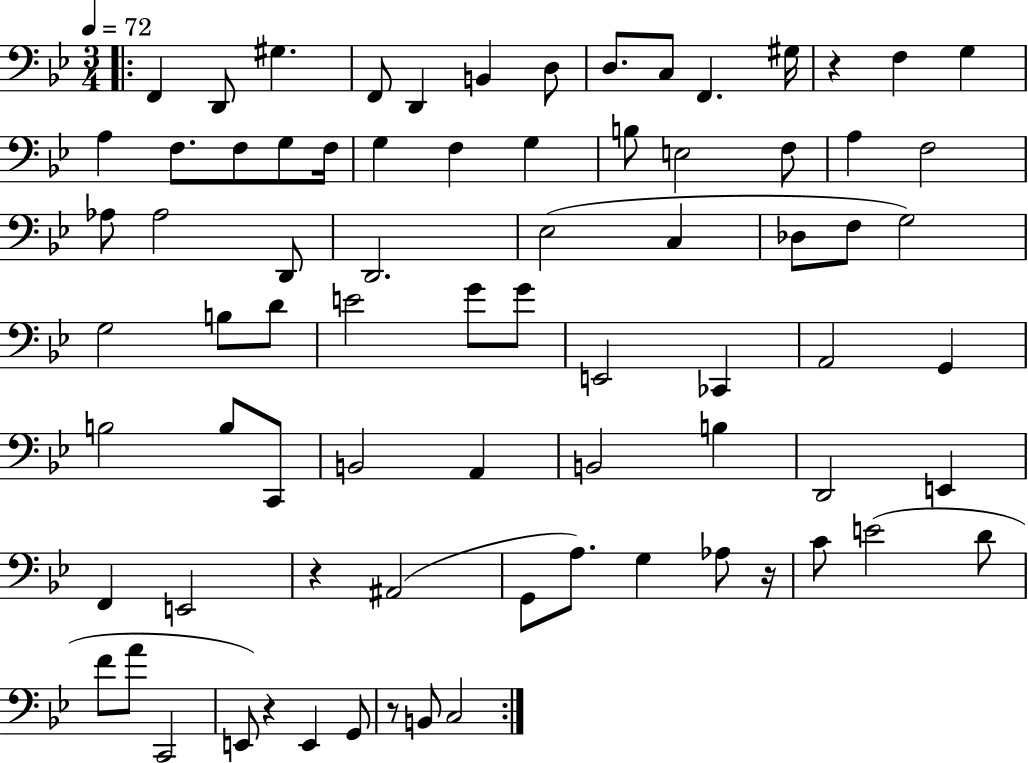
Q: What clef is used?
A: bass